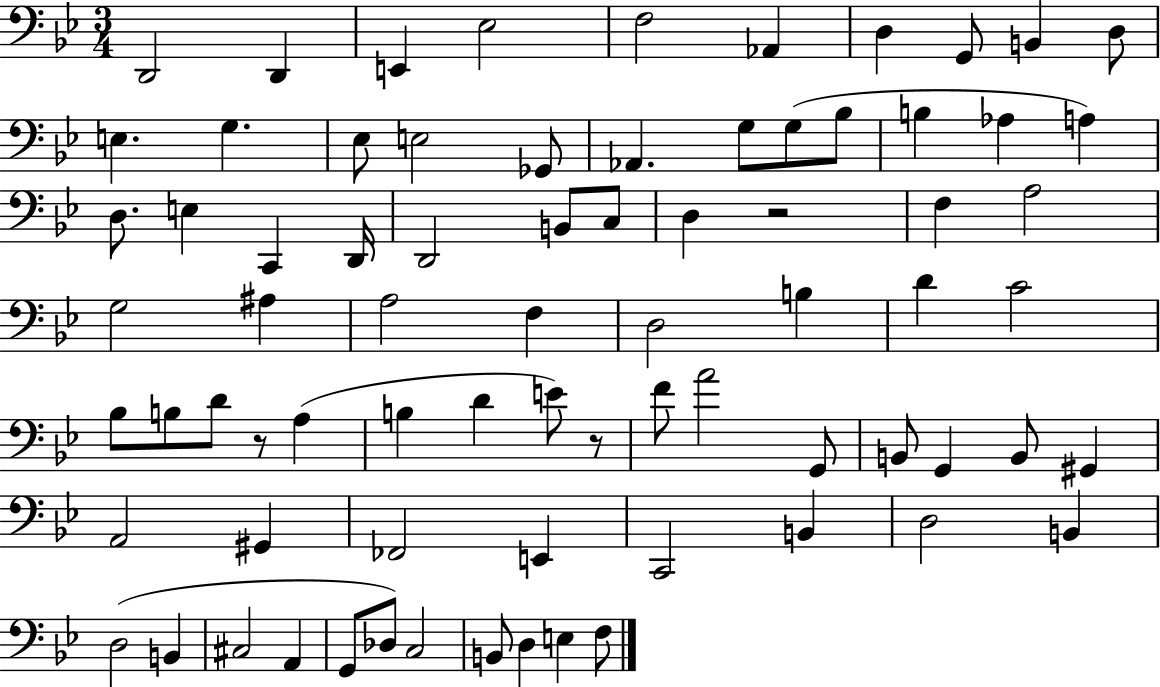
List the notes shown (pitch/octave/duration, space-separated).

D2/h D2/q E2/q Eb3/h F3/h Ab2/q D3/q G2/e B2/q D3/e E3/q. G3/q. Eb3/e E3/h Gb2/e Ab2/q. G3/e G3/e Bb3/e B3/q Ab3/q A3/q D3/e. E3/q C2/q D2/s D2/h B2/e C3/e D3/q R/h F3/q A3/h G3/h A#3/q A3/h F3/q D3/h B3/q D4/q C4/h Bb3/e B3/e D4/e R/e A3/q B3/q D4/q E4/e R/e F4/e A4/h G2/e B2/e G2/q B2/e G#2/q A2/h G#2/q Fb2/h E2/q C2/h B2/q D3/h B2/q D3/h B2/q C#3/h A2/q G2/e Db3/e C3/h B2/e D3/q E3/q F3/e